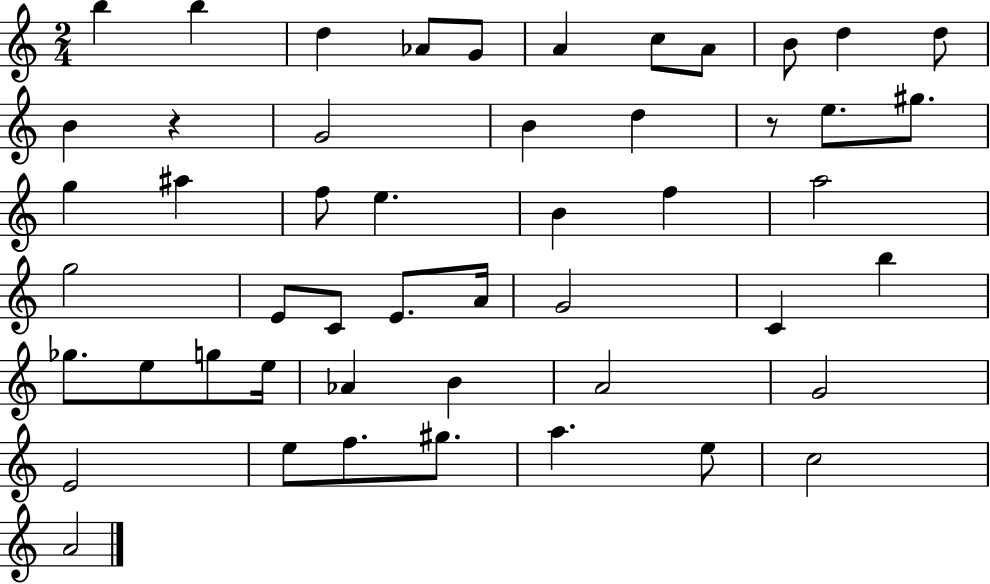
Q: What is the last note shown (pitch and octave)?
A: A4